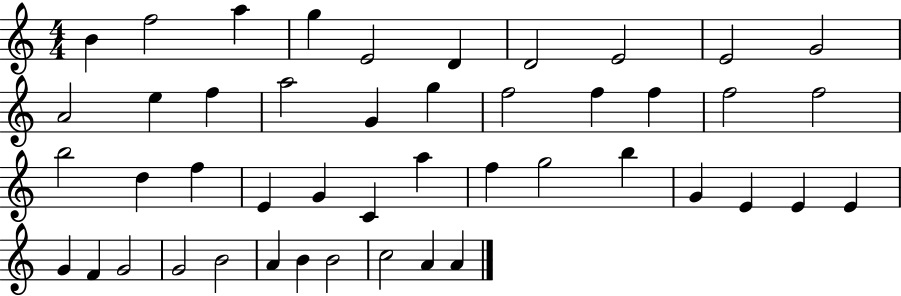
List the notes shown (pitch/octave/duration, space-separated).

B4/q F5/h A5/q G5/q E4/h D4/q D4/h E4/h E4/h G4/h A4/h E5/q F5/q A5/h G4/q G5/q F5/h F5/q F5/q F5/h F5/h B5/h D5/q F5/q E4/q G4/q C4/q A5/q F5/q G5/h B5/q G4/q E4/q E4/q E4/q G4/q F4/q G4/h G4/h B4/h A4/q B4/q B4/h C5/h A4/q A4/q